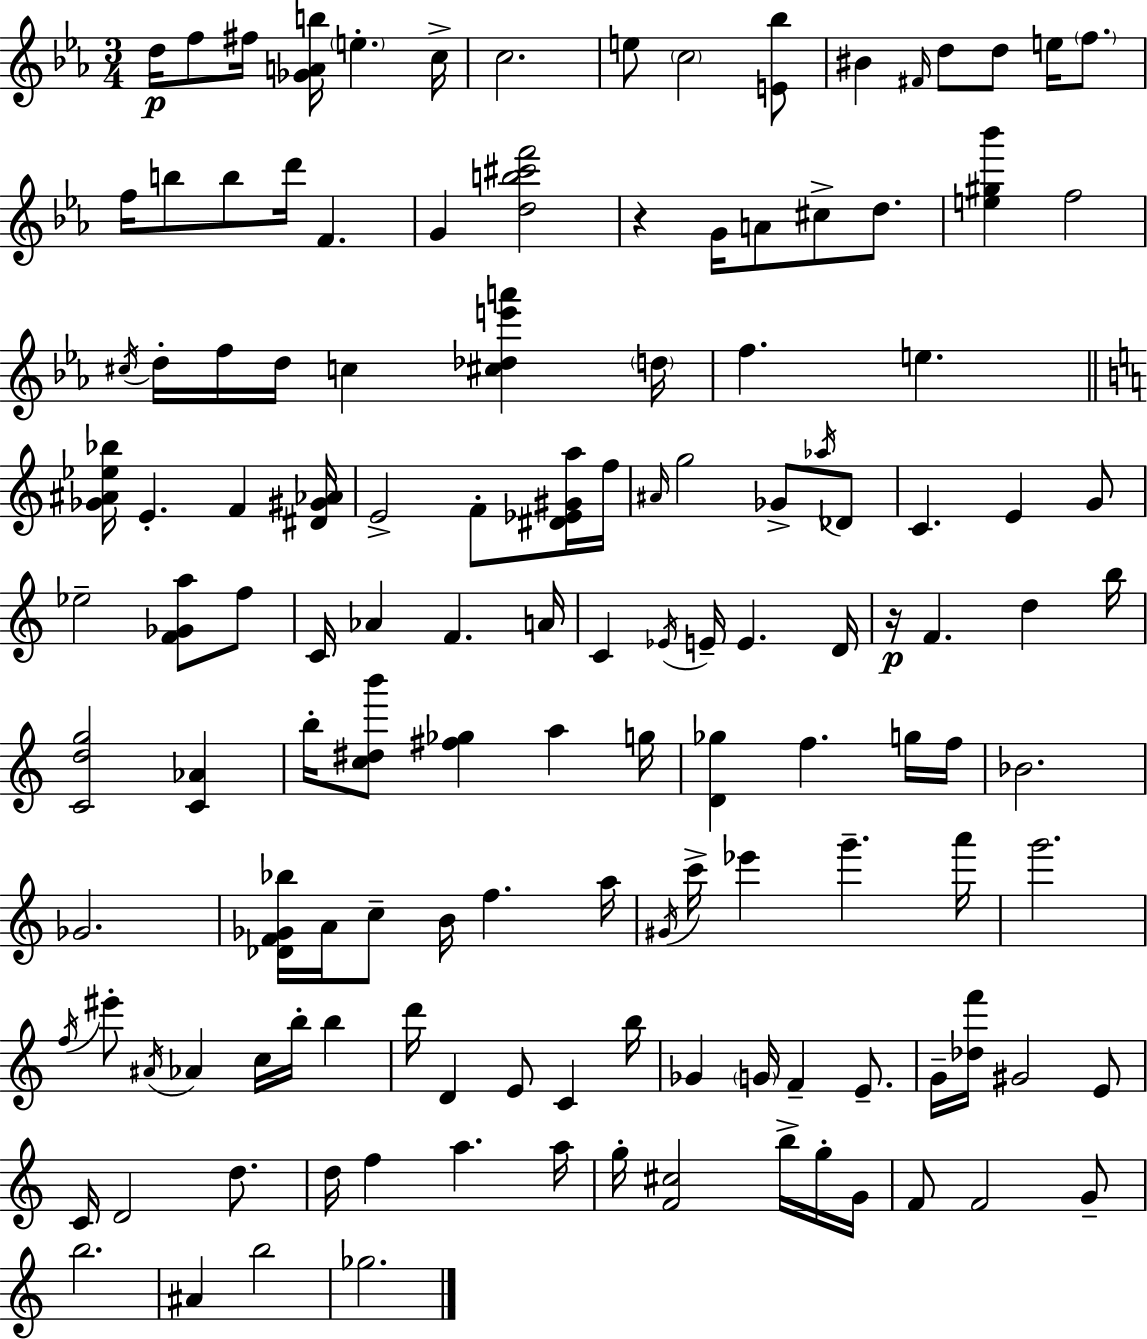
{
  \clef treble
  \numericTimeSignature
  \time 3/4
  \key ees \major
  d''16\p f''8 fis''16 <ges' a' b''>16 \parenthesize e''4.-. c''16-> | c''2. | e''8 \parenthesize c''2 <e' bes''>8 | bis'4 \grace { fis'16 } d''8 d''8 e''16 \parenthesize f''8. | \break f''16 b''8 b''8 d'''16 f'4. | g'4 <d'' b'' cis''' f'''>2 | r4 g'16 a'8 cis''8-> d''8. | <e'' gis'' bes'''>4 f''2 | \break \acciaccatura { cis''16 } d''16-. f''16 d''16 c''4 <cis'' des'' e''' a'''>4 \parenthesize d''16 | f''4. e''4. | \bar "||" \break \key c \major <ges' ais' ees'' bes''>16 e'4.-. f'4 <dis' gis' aes'>16 | e'2-> f'8-. <dis' ees' gis' a''>16 f''16 | \grace { ais'16 } g''2 ges'8-> \acciaccatura { aes''16 } des'8 | c'4. e'4 g'8 | \break ees''2-- <f' ges' a''>8 f''8 | c'16 aes'4 f'4. a'16 | c'4 \acciaccatura { ees'16 } e'16-- e'4. d'16 | r16\p f'4. d''4 b''16 | \break <c' d'' g''>2 <c' aes'>4 | b''16-. <c'' dis'' b'''>8 <fis'' ges''>4 a''4 g''16 | <d' ges''>4 f''4. g''16 f''16 | bes'2. | \break ges'2. | <des' f' ges' bes''>16 a'16 c''8-- b'16 f''4. a''16 | \acciaccatura { gis'16 } c'''16-> ees'''4 g'''4.-- a'''16 | g'''2. | \break \acciaccatura { f''16 } eis'''8-. \acciaccatura { ais'16 } aes'4 c''16 b''16-. b''4 | d'''16 d'4 e'8 c'4 b''16 | ges'4 \parenthesize g'16 f'4-- e'8.-- | g'16-- <des'' f'''>16 gis'2 e'8 | \break c'16 d'2 d''8. | d''16 f''4 a''4. a''16 | g''16-. <f' cis''>2 b''16-> g''16-. g'16 | f'8 f'2 g'8-- | \break b''2. | ais'4 b''2 | ges''2. | \bar "|."
}